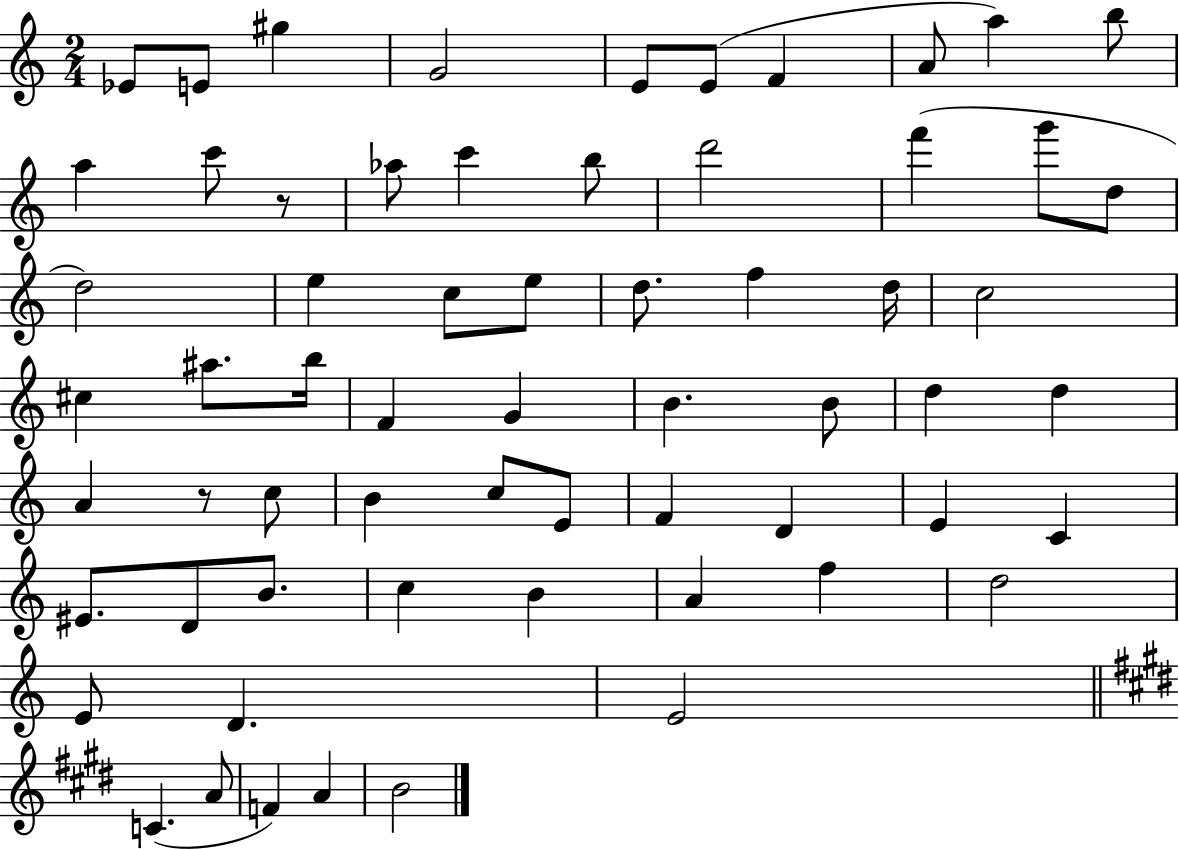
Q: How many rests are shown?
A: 2